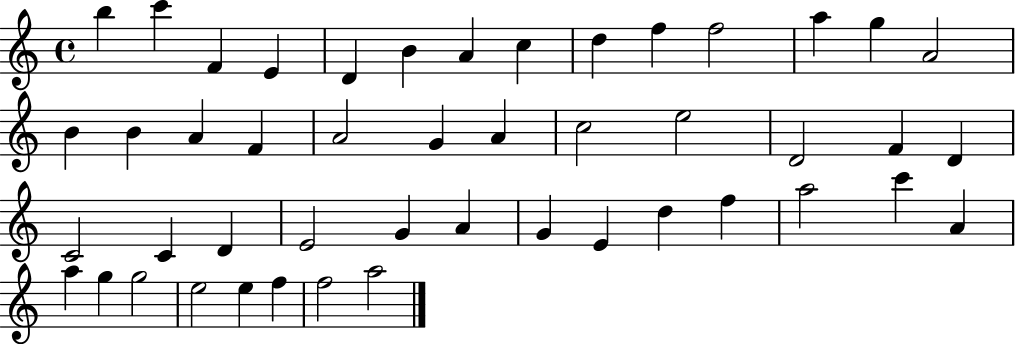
X:1
T:
M:C
L:1/8
K:C
b2 c'2 F2 E2 | D2 B2 A2 c2 | d2 f2 f4 | a2 g2 A4 |
B2 B2 A2 F2 | A4 G2 A2 | c4 e4 | D4 F2 D2 |
C4 C2 D2 | E4 G2 A2 | G2 E2 d2 f2 | a4 c'2 A2 |
a2 g2 g4 | e4 e2 f2 | f4 a4 |]